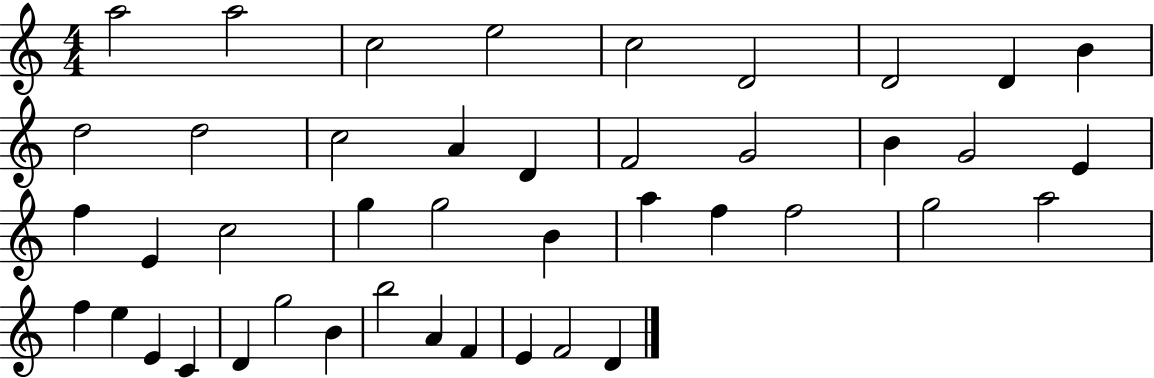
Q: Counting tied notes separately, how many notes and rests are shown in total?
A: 43